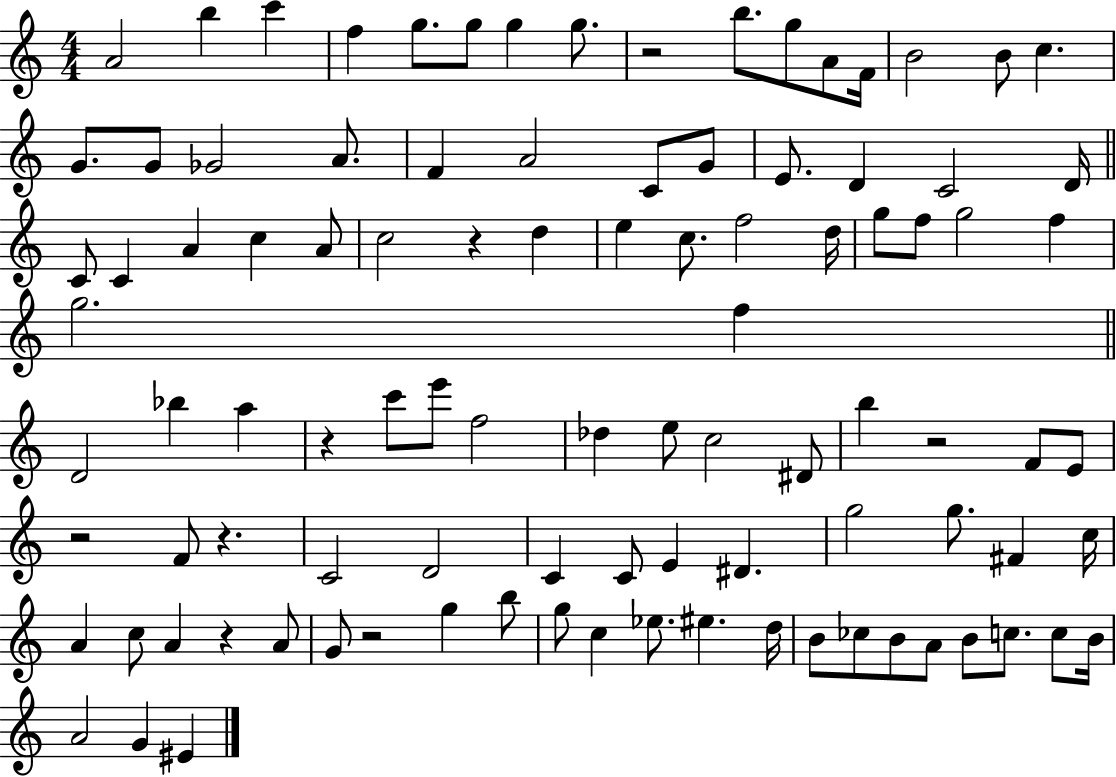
X:1
T:
M:4/4
L:1/8
K:C
A4 b2 c'2 | f2 g3/2 g g2 g3/2 | z4 b3/2 g A F/2 | B4 B c3 |
G3/2 G _G4 A3/2 | F2 A4 C G | E3/2 D2 C4 D/2 ||
K:Am
C C2 A2 c2 A | c4 z2 d2 | e2 c3/2 f4 d/2 | g f g4 f2 |
g6 f2 ||
K:C
D4 _b2 a2 | z2 c' e' f4 | _d2 e c4 ^D | b2 z4 F E |
z4 F z3 | C4 D4 | C2 C E2 ^D3 | g4 g3/2 ^F2 c/2 |
A2 c A2 z2 A | G z4 g2 b | g c2 _e3/2 ^e3 d/2 | B _c B A B =c3/2 =c B/2 |
A4 G2 ^E2 |]